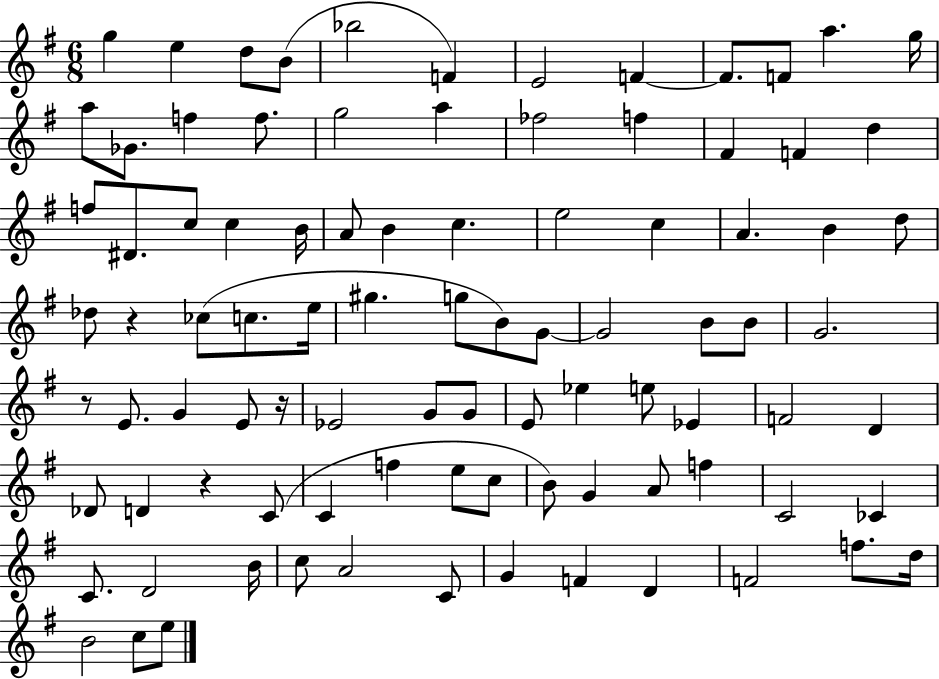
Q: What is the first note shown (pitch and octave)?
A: G5